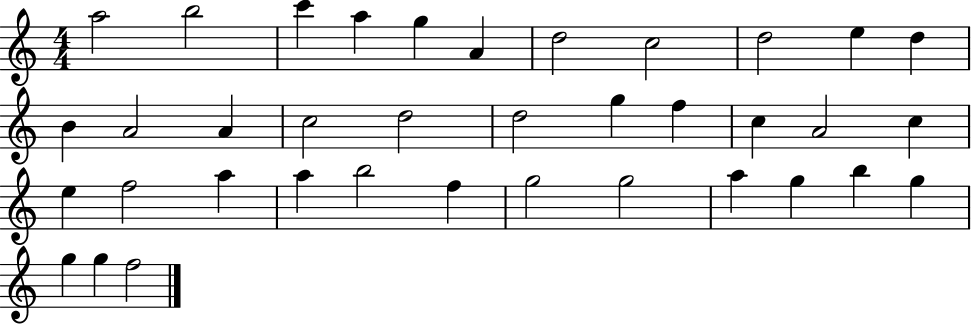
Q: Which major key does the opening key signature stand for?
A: C major